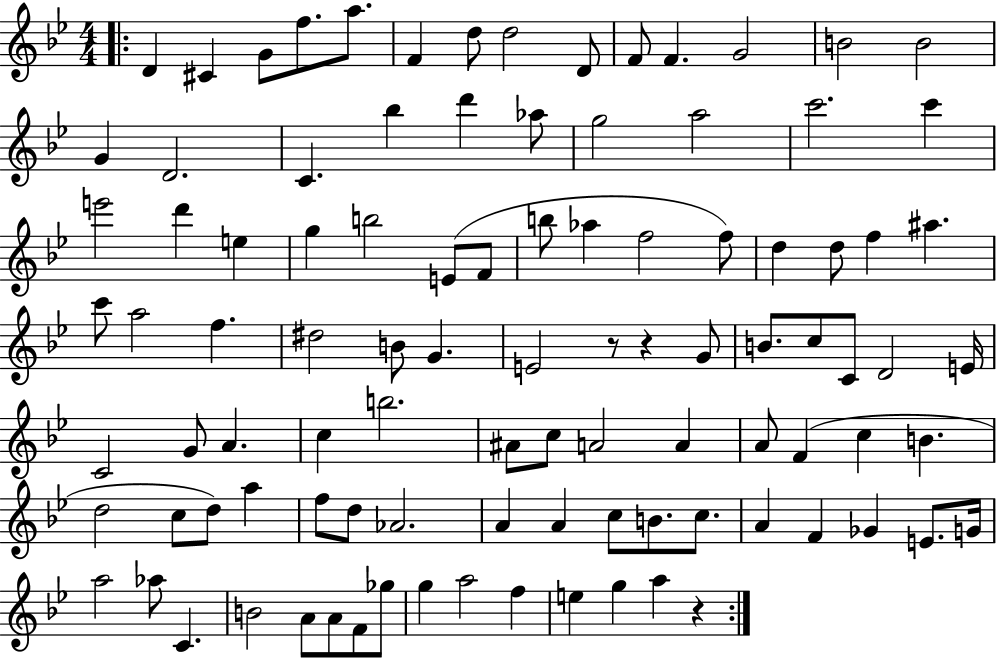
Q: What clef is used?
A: treble